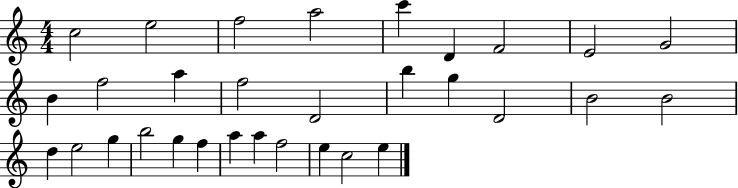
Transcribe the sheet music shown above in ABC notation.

X:1
T:
M:4/4
L:1/8
K:C
c4 e4 | f4 a4 | c'2 D2 F4 | E4 G4 |
B2 f4 a2 | f4 D4 | b2 g2 D4 | B4 B4 |
d2 e4 g2 | b4 g2 f2 | a2 a2 f4 | e2 c4 e2 |]